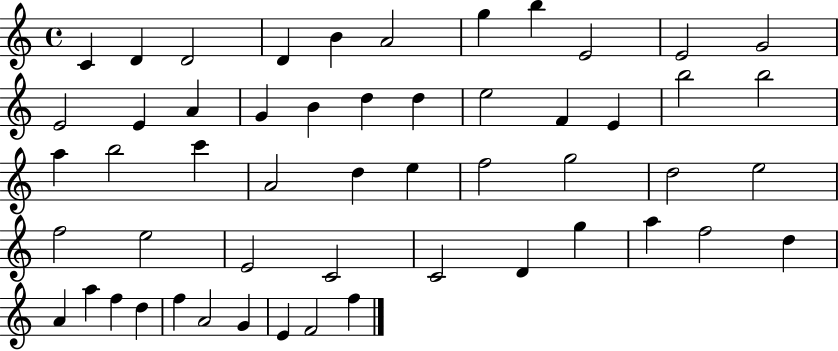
{
  \clef treble
  \time 4/4
  \defaultTimeSignature
  \key c \major
  c'4 d'4 d'2 | d'4 b'4 a'2 | g''4 b''4 e'2 | e'2 g'2 | \break e'2 e'4 a'4 | g'4 b'4 d''4 d''4 | e''2 f'4 e'4 | b''2 b''2 | \break a''4 b''2 c'''4 | a'2 d''4 e''4 | f''2 g''2 | d''2 e''2 | \break f''2 e''2 | e'2 c'2 | c'2 d'4 g''4 | a''4 f''2 d''4 | \break a'4 a''4 f''4 d''4 | f''4 a'2 g'4 | e'4 f'2 f''4 | \bar "|."
}